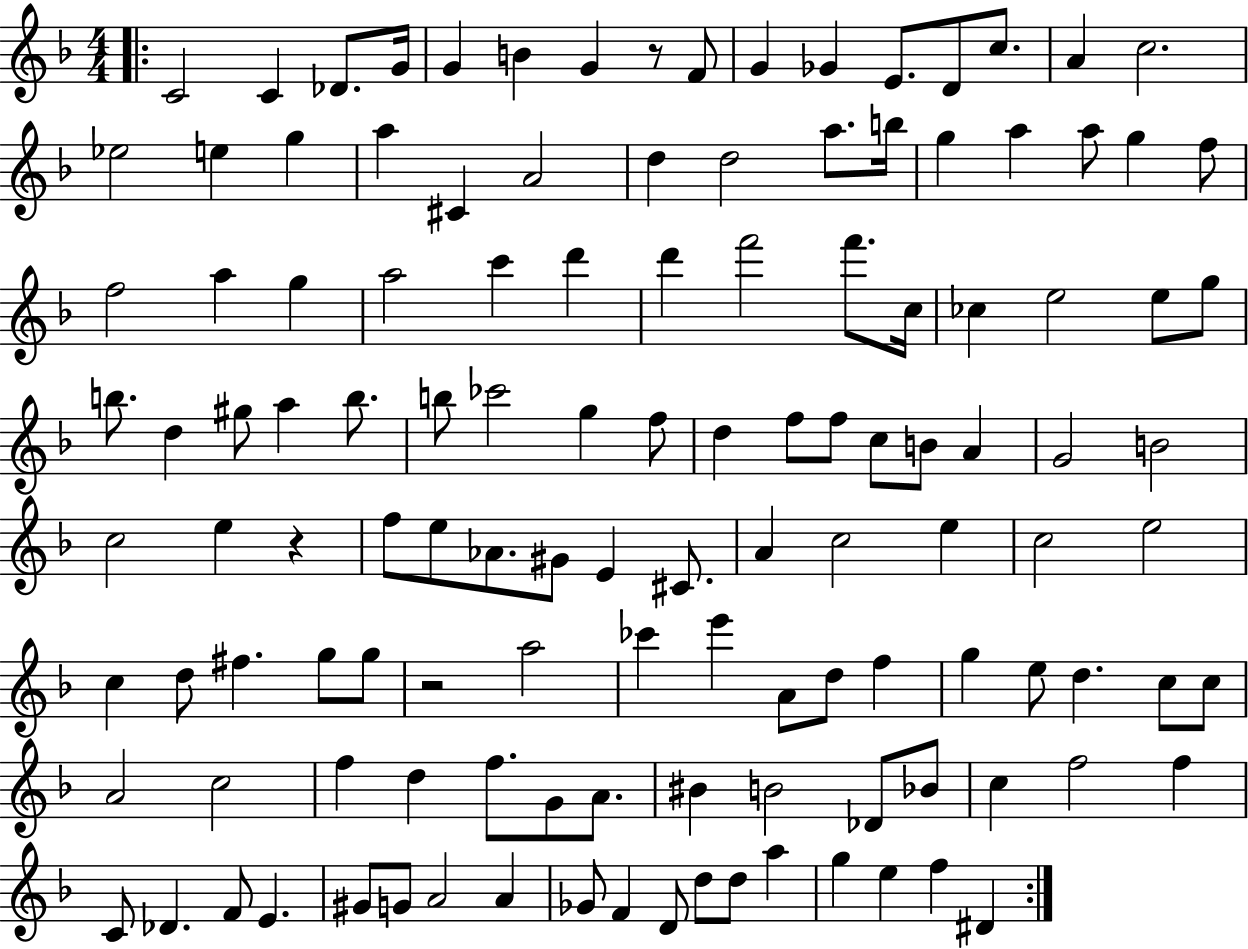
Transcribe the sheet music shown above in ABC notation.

X:1
T:
M:4/4
L:1/8
K:F
|: C4 C2 _D3/2 G/2 | G2 =B2 G2 z F | G2 _G2 E3/2 D c3/2 | A2 c6 |
_e4 =e2 g2 | a2 ^C2 A4 | d2 d4 a3/2 =b/2 | g2 a2 a g2 f |
f4 a2 g2 | a4 c'2 d'2 | d'2 f'4 f'3/2 c/2 | _c2 e4 e g |
=b3/2 d2 ^g a2 =b3/2 | =b _c'4 g2 f | d2 f f c =B A2 | G4 =B4 |
c4 e2 z2 | f e _A3/2 ^G E2 ^C3/2 | A2 c4 e2 | c4 e4 |
c2 d ^f3 g g | z4 a4 | _c'2 e'2 A d f2 | g2 e d3 c c |
A4 c4 | f2 d2 f3/2 G A3/2 | ^B2 =B4 _D _B | c2 f4 f2 |
C _D3 F E3 | ^G =G A4 A2 | _G F2 D d d a2 | g2 e2 f2 ^D2 :|